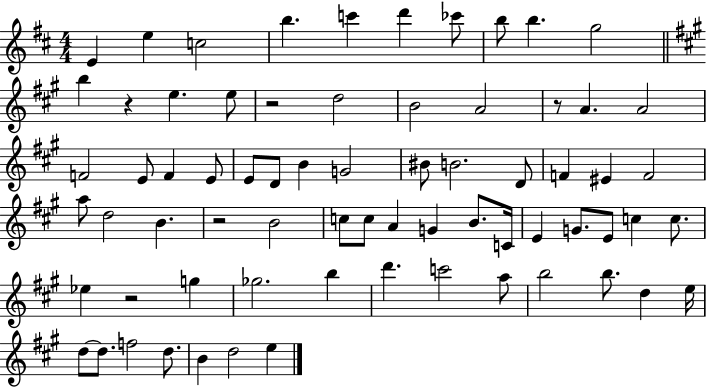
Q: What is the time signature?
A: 4/4